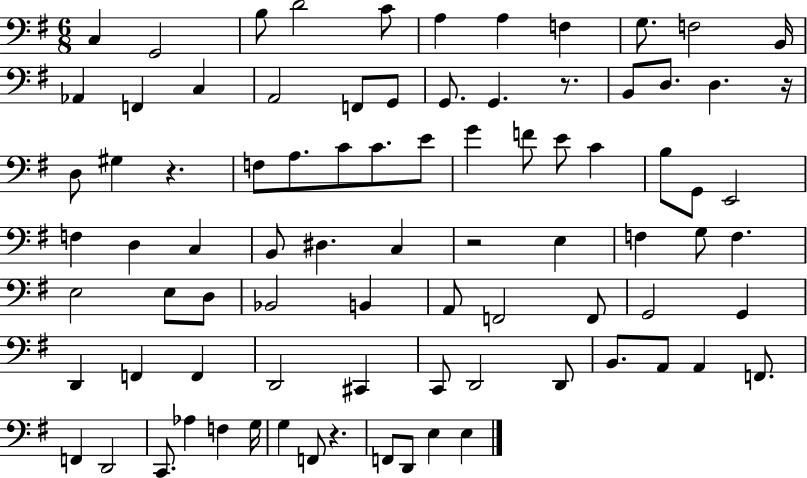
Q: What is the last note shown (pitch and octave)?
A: E3